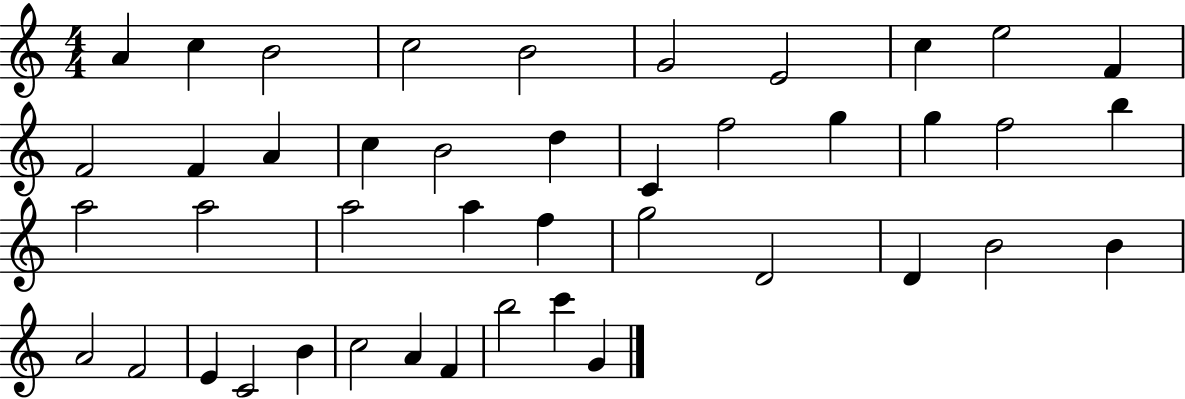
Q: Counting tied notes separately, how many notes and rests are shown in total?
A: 43